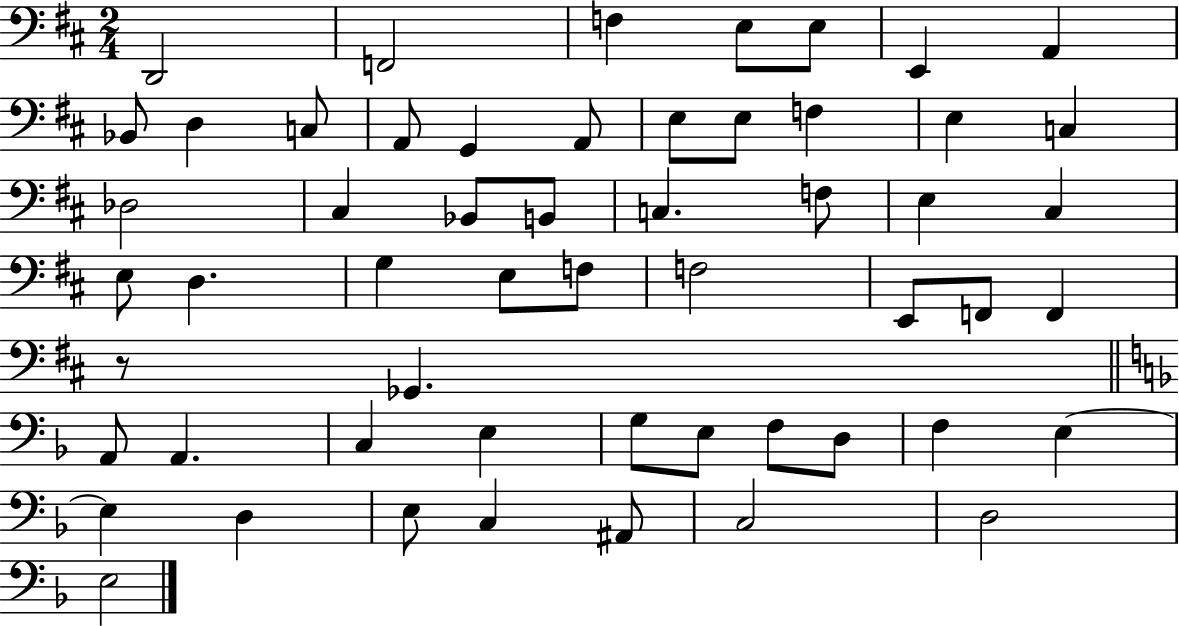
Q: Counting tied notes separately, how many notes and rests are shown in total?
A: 55